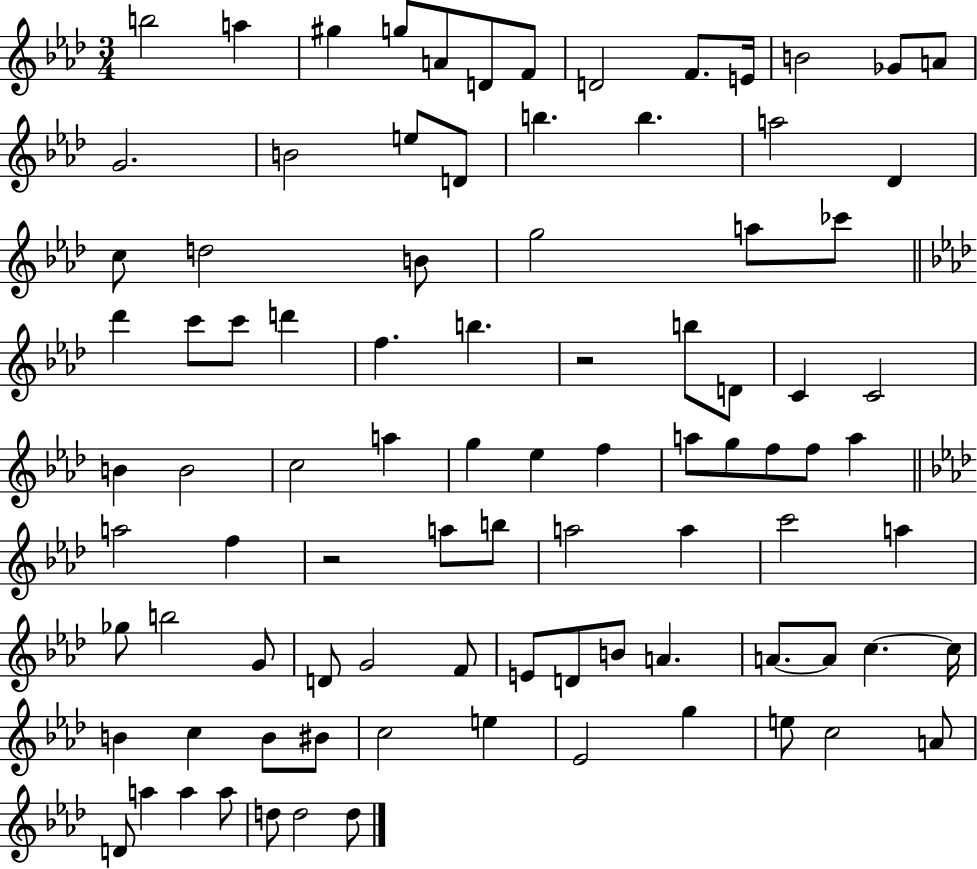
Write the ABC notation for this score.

X:1
T:
M:3/4
L:1/8
K:Ab
=b4 =a2 | ^g2 =g =A =D F | =D4 F3/2 =E/2 | =B4 _G =A |
G6 | =B4 =e =D | =b3 =b3 | =a4 D2 |
c =d4 =B | g4 =a _c' ||
K:Fm
d'2 c' c' =d'2 | f3 =b3 | z4 =b =D | C2 C4 |
=B2 =B4 | c4 =a2 | g2 e2 f2 | =a g f f =a2 ||
K:Fm
=a4 f2 | z4 =a =b | =a4 =a2 | c'4 =a2 |
_g =b4 =G | =D G4 F | =E =D =B =A3 | =A3/2- =A c3- c/2 |
=B2 c2 =B ^B | c4 =e2 | E4 g2 | =e c4 =A |
=D =a2 =a2 =a | =d =d4 =d |]